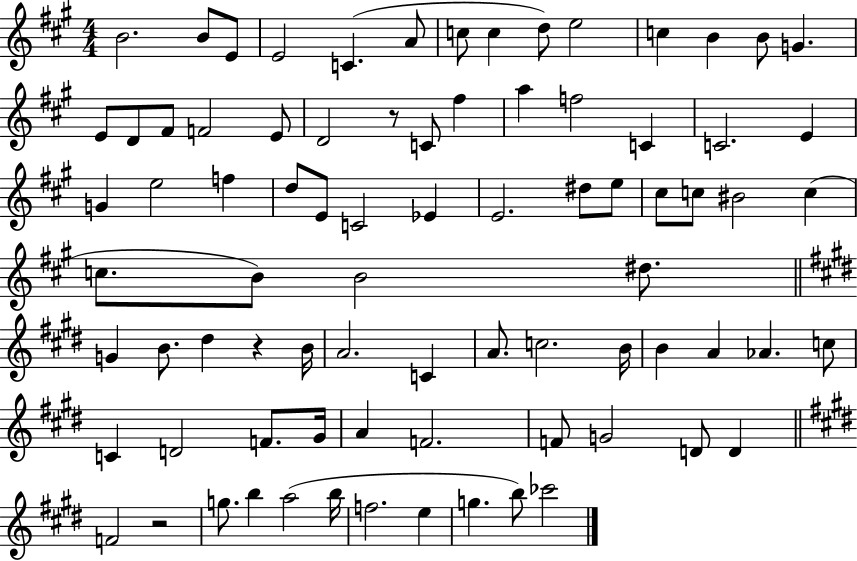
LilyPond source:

{
  \clef treble
  \numericTimeSignature
  \time 4/4
  \key a \major
  b'2. b'8 e'8 | e'2 c'4.( a'8 | c''8 c''4 d''8) e''2 | c''4 b'4 b'8 g'4. | \break e'8 d'8 fis'8 f'2 e'8 | d'2 r8 c'8 fis''4 | a''4 f''2 c'4 | c'2. e'4 | \break g'4 e''2 f''4 | d''8 e'8 c'2 ees'4 | e'2. dis''8 e''8 | cis''8 c''8 bis'2 c''4( | \break c''8. b'8) b'2 dis''8. | \bar "||" \break \key e \major g'4 b'8. dis''4 r4 b'16 | a'2. c'4 | a'8. c''2. b'16 | b'4 a'4 aes'4. c''8 | \break c'4 d'2 f'8. gis'16 | a'4 f'2. | f'8 g'2 d'8 d'4 | \bar "||" \break \key e \major f'2 r2 | g''8. b''4 a''2( b''16 | f''2. e''4 | g''4. b''8) ces'''2 | \break \bar "|."
}